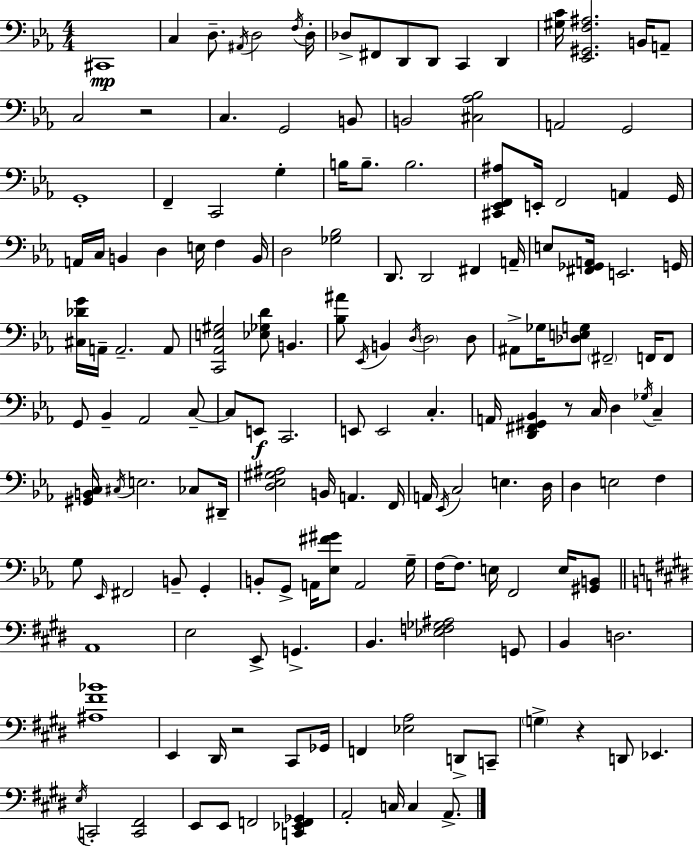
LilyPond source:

{
  \clef bass
  \numericTimeSignature
  \time 4/4
  \key ees \major
  cis,1\mp | c4 d8.-- \acciaccatura { ais,16 } d2 \acciaccatura { f16 } d16-. | des8-> fis,8 d,8 d,8 c,4 d,4 | <gis c'>16 <ees, gis, f ais>2. b,16 a,8-- | \break c2 r2 | c4. g,2 b,8 | b,2 <cis aes bes>2 | a,2 g,2 | \break g,1-. | f,4-- c,2 g4-. | b16 b8.-- b2. | <cis, ees, f, ais>8 e,16-. f,2 a,4 g,16 | \break a,16 c16 b,4 d4 e16 f4 b,16 | d2 <ges bes>2 | d,8. d,2 fis,4 a,16-- | e8 <fis, ges, a,>16 e,2. g,16 | \break <cis des' g'>16 a,16-- a,2.-- a,8 | <c, aes, e gis>2 <ees ges d'>8 b,4. | <bes ais'>8 \acciaccatura { ees,16 } b,4 \acciaccatura { d16 } \parenthesize d2 d8 | ais,8-> ges16 <des e g>8 \parenthesize fis,2-- f,16 f,8 | \break g,8 bes,4-- aes,2 c8--~ | c8 e,8\f c,2. | e,8 e,2 c4.-. | a,16 <d, fis, gis, bes,>4 r8 c16 d4 \acciaccatura { ges16 } c4-- | \break <gis, b, c>16 \acciaccatura { cis16 } e2. ces8 dis,16-- | <d ees gis ais>2 b,16 a,4. f,16 | a,16 \acciaccatura { ees,16 } c2 e4. d16 | d4 e2 f4 | \break g8 \grace { ees,16 } fis,2 b,8-- g,4-. | b,8-. g,8-> a,16 <ees fis' gis'>8 a,2 g16-- | f16~ f8. e16 f,2 e16 <gis, b,>8 | \bar "||" \break \key e \major a,1 | e2 e,8-> g,4.-> | b,4. <ees f ges ais>2 g,8 | b,4 d2. | \break <ais fis' bes'>1 | e,4 dis,16 r2 cis,8 ges,16 | f,4 <ees a>2 d,8-> c,8-- | \parenthesize g4-> r4 d,8 ees,4. | \break \acciaccatura { e16 } c,2-. <c, fis,>2 | e,8 e,8 f,2 <c, ees, f, ges,>4 | a,2-. c16 c4 a,8.-> | \bar "|."
}